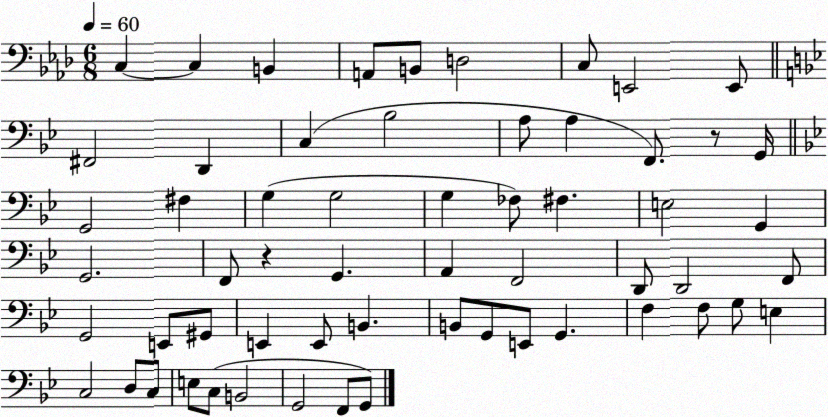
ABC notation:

X:1
T:
M:6/8
L:1/8
Q:1/4=60
K:Ab clef=bass
C,2- C,2 =B,,2 | =A,, =B,, =D,4 | C, =E,,4 =E,, ||
K:Bb clef=bass
^F,,4 D,,2 | (C,2 B,4 | A, A,2 F,,3/2) z G,,/2 ||
K:Bb clef=bass
G,,4 ^F,2 | (G,2 G,4 | G,2 _F,) ^F,3 | =E,4 G,,2 |
G,,6 | F,, z2 G,,3 | A,,2 F,,4 | D,, D,,4 F,, |
G,,4 =E,, ^G,, | =E,,2 =E,, =B,,3 | =B,, G,, =E,, G,,3 | F,2 F, G, =E,2 |
C,4 D, C, | =E, (C, =B,,4 | G,,4 F,, G,,) |]